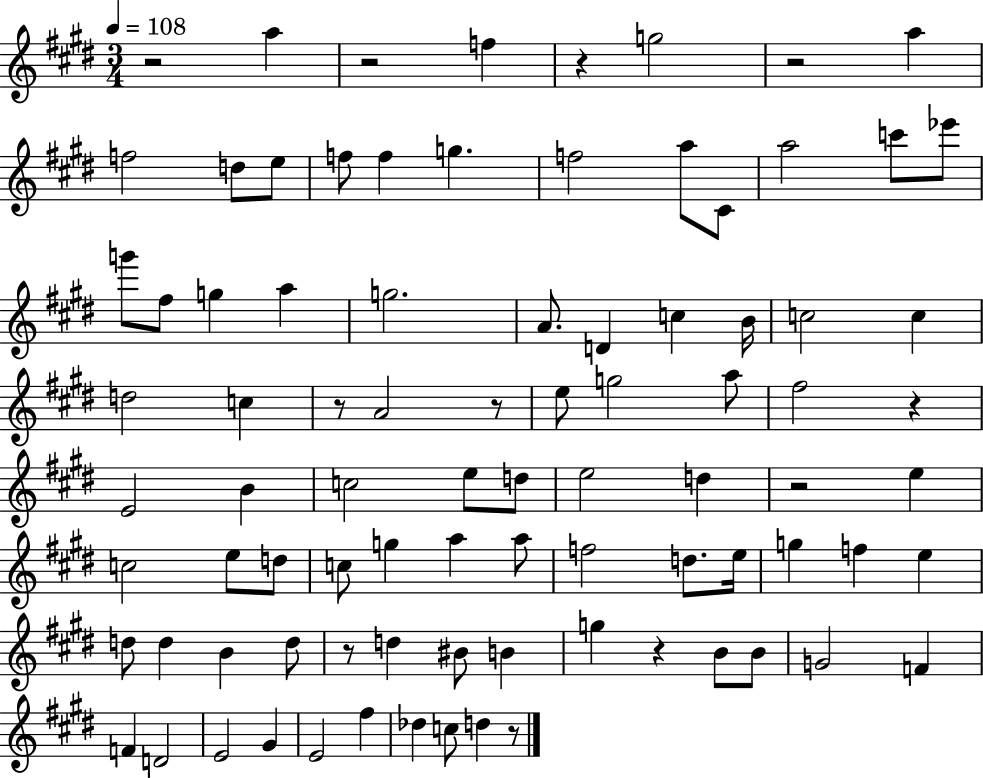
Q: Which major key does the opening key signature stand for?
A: E major